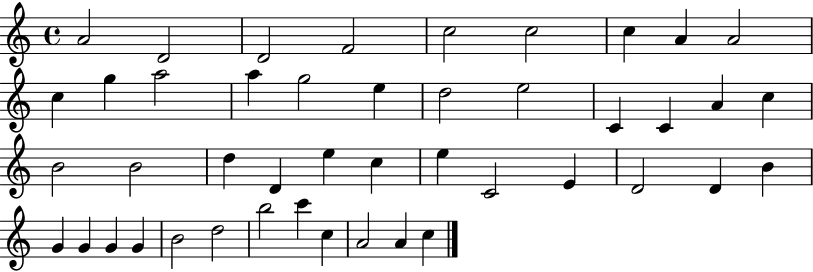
{
  \clef treble
  \time 4/4
  \defaultTimeSignature
  \key c \major
  a'2 d'2 | d'2 f'2 | c''2 c''2 | c''4 a'4 a'2 | \break c''4 g''4 a''2 | a''4 g''2 e''4 | d''2 e''2 | c'4 c'4 a'4 c''4 | \break b'2 b'2 | d''4 d'4 e''4 c''4 | e''4 c'2 e'4 | d'2 d'4 b'4 | \break g'4 g'4 g'4 g'4 | b'2 d''2 | b''2 c'''4 c''4 | a'2 a'4 c''4 | \break \bar "|."
}